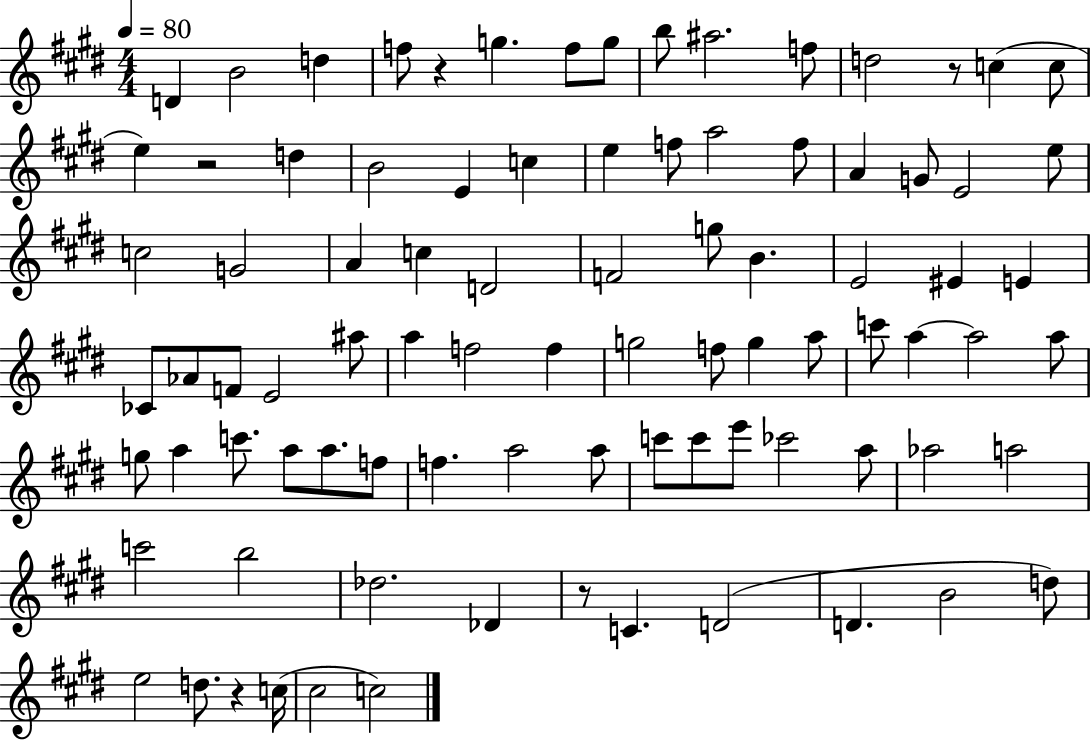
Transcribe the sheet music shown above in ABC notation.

X:1
T:
M:4/4
L:1/8
Q:1/4=80
K:E
=D2 B4 =d2 | =f z2 =g3 =f =g | b ^a6 =f | =d4 z (=c2 =c |
e2) z4 =d2 | B4 E2 =c2 | e2 =f a4 =f | A2 =G E4 e |
=c4 =G4 | A2 =c2 =D4 | =F4 =g B3 | E4 ^E2 =E2 |
_C _A =F E4 ^a | a2 =f4 =f2 | =g4 =f =g2 a | =c' a2- a4 a |
=g a2 =c'3/2 a a3/2 =f | =f3 a4 a | =c' =c' e' _c'4 a | _a4 =a4 |
=c'4 b4 | _d6 _D2 | z =C3 (=D4 | =D3 B4 =d) |
e4 =d3/2 z2 (=c/2 | c4 =c4) |]